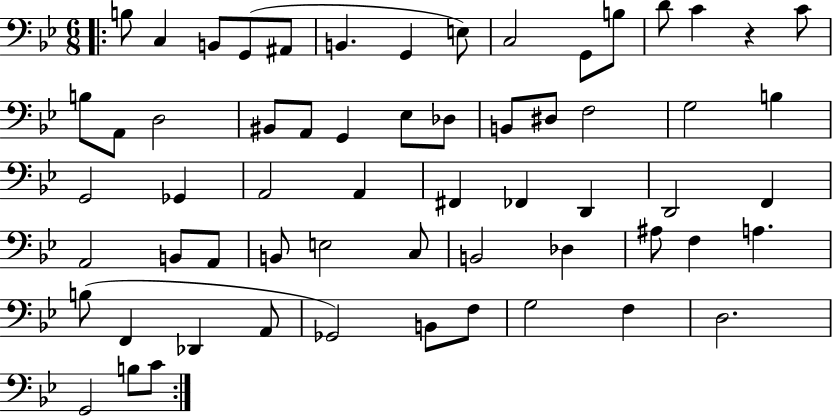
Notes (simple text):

B3/e C3/q B2/e G2/e A#2/e B2/q. G2/q E3/e C3/h G2/e B3/e D4/e C4/q R/q C4/e B3/e A2/e D3/h B#2/e A2/e G2/q Eb3/e Db3/e B2/e D#3/e F3/h G3/h B3/q G2/h Gb2/q A2/h A2/q F#2/q Fb2/q D2/q D2/h F2/q A2/h B2/e A2/e B2/e E3/h C3/e B2/h Db3/q A#3/e F3/q A3/q. B3/e F2/q Db2/q A2/e Gb2/h B2/e F3/e G3/h F3/q D3/h. G2/h B3/e C4/e